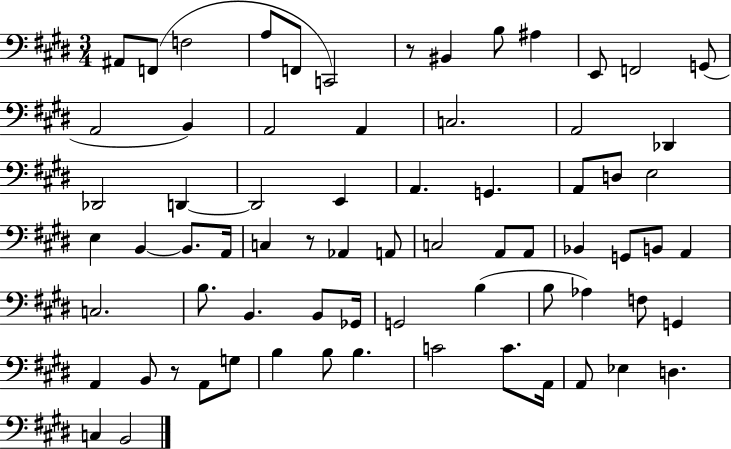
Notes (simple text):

A#2/e F2/e F3/h A3/e F2/e C2/h R/e B#2/q B3/e A#3/q E2/e F2/h G2/e A2/h B2/q A2/h A2/q C3/h. A2/h Db2/q Db2/h D2/q D2/h E2/q A2/q. G2/q. A2/e D3/e E3/h E3/q B2/q B2/e. A2/s C3/q R/e Ab2/q A2/e C3/h A2/e A2/e Bb2/q G2/e B2/e A2/q C3/h. B3/e. B2/q. B2/e Gb2/s G2/h B3/q B3/e Ab3/q F3/e G2/q A2/q B2/e R/e A2/e G3/e B3/q B3/e B3/q. C4/h C4/e. A2/s A2/e Eb3/q D3/q. C3/q B2/h